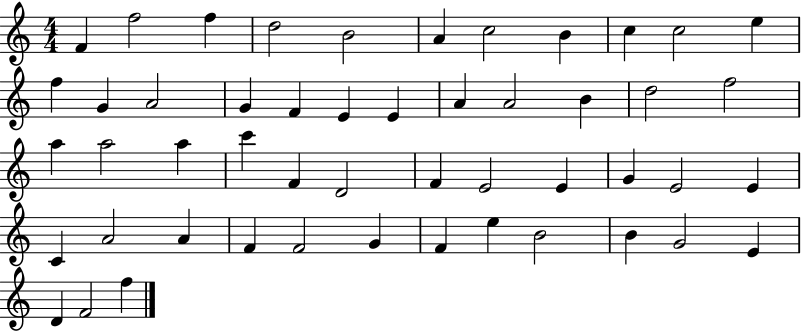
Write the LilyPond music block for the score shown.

{
  \clef treble
  \numericTimeSignature
  \time 4/4
  \key c \major
  f'4 f''2 f''4 | d''2 b'2 | a'4 c''2 b'4 | c''4 c''2 e''4 | \break f''4 g'4 a'2 | g'4 f'4 e'4 e'4 | a'4 a'2 b'4 | d''2 f''2 | \break a''4 a''2 a''4 | c'''4 f'4 d'2 | f'4 e'2 e'4 | g'4 e'2 e'4 | \break c'4 a'2 a'4 | f'4 f'2 g'4 | f'4 e''4 b'2 | b'4 g'2 e'4 | \break d'4 f'2 f''4 | \bar "|."
}